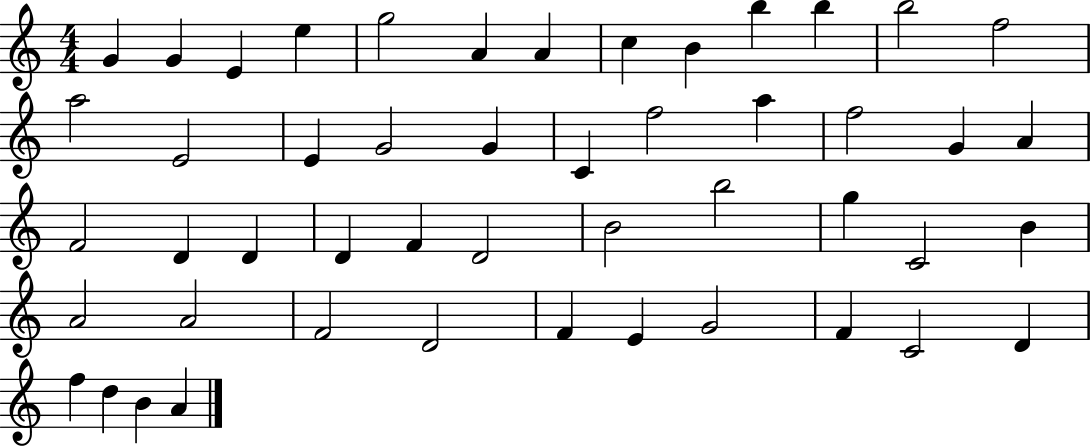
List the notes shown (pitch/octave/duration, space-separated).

G4/q G4/q E4/q E5/q G5/h A4/q A4/q C5/q B4/q B5/q B5/q B5/h F5/h A5/h E4/h E4/q G4/h G4/q C4/q F5/h A5/q F5/h G4/q A4/q F4/h D4/q D4/q D4/q F4/q D4/h B4/h B5/h G5/q C4/h B4/q A4/h A4/h F4/h D4/h F4/q E4/q G4/h F4/q C4/h D4/q F5/q D5/q B4/q A4/q